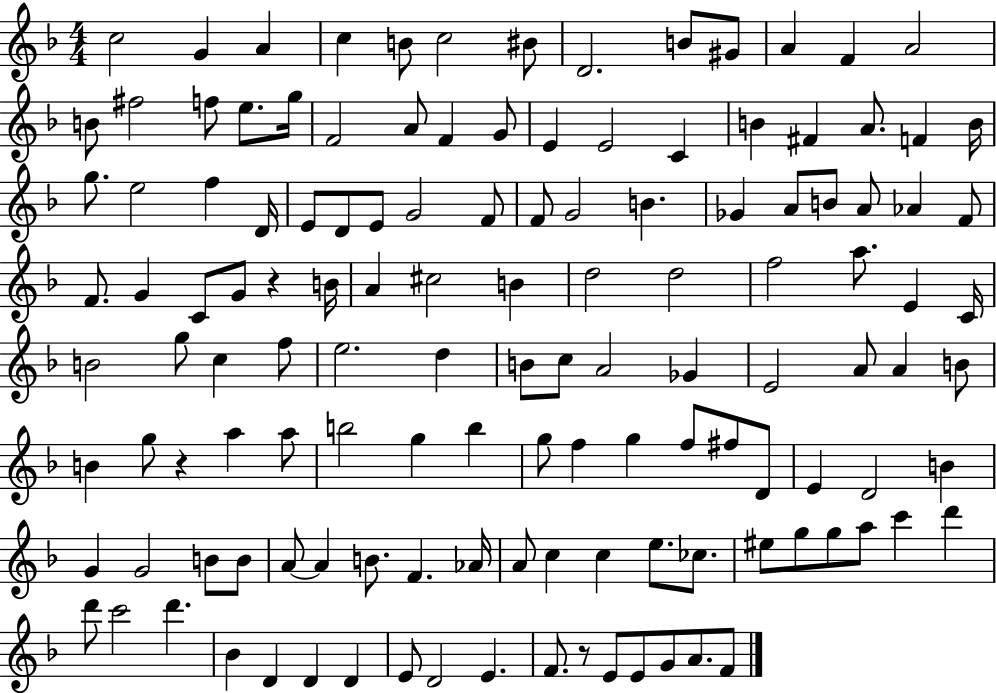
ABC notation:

X:1
T:
M:4/4
L:1/8
K:F
c4 G2 A2 | c2 =B c4 ^B | D6 =B ^G | A2 F2 A4 |
=B ^f4 =f e3/2 g/2 | F4 A F2 G | E2 E4 C2 | =B2 ^F2 A3/2 =F2 =B/2 |
g3/2 e4 f2 D/2 | E D E G4 F | F G4 =B3 | _G2 A =B A _A2 F |
F3/2 G2 C G z2 =B/2 | A2 ^c4 =B2 | d4 d4 | f4 a3/2 E2 C/2 |
=B4 g c2 f | e6 d2 | =B c A4 _G2 | E4 A A2 =B |
=B2 g z2 a2 a | =b4 g2 =b2 | g f2 g2 f ^f D | E2 D4 =B2 |
G2 G4 =B =B | A- A2 =B3/2 F3 _A/2 | A c2 c2 e3/2 _c3/2 | ^e g g a c'2 d'2 |
d' c'4 d'3 | B2 D2 D2 D2 | E D4 E3 | F3/2 z E E G A3/2 F |]